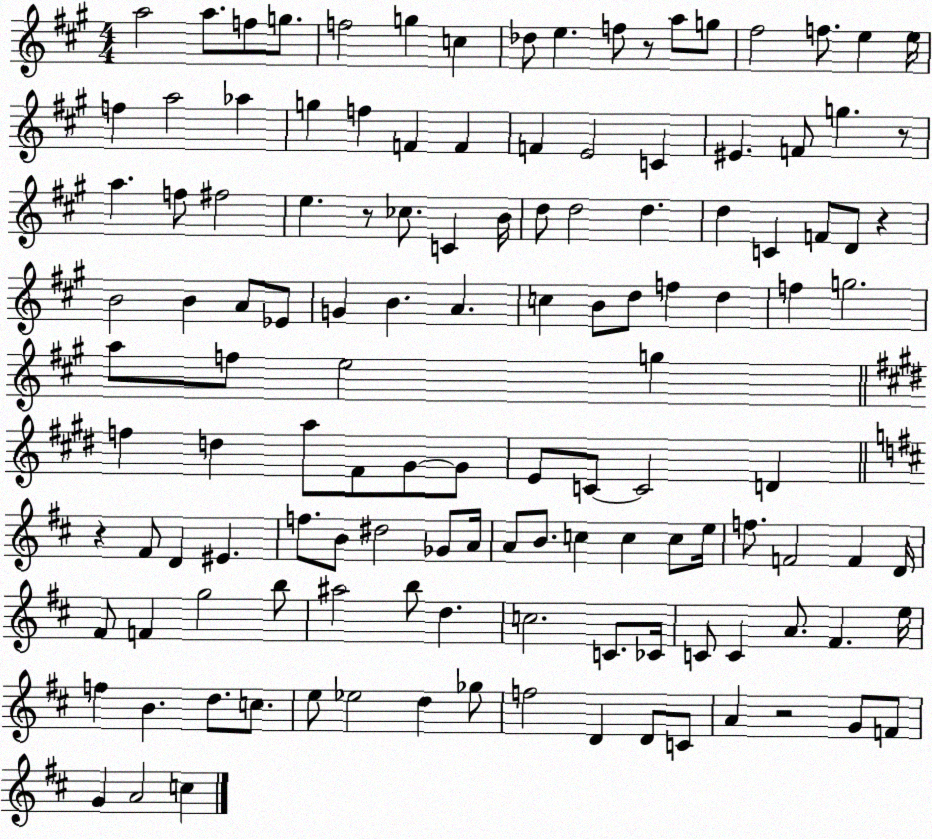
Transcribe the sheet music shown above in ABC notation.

X:1
T:
M:4/4
L:1/8
K:A
a4 a3/2 =f =g3/2 | =f4 =g2 =c2 | _d e3 =f z a =g | f4 =f3/2 e2 e/2 |
=f2 a4 _a2 | =g2 =f2 =F2 =F2 | =F2 E4 =C2 | ^E3 =F =g3 z |
a3 =f ^f4 | e3 z _c3/2 =C2 B/2 | d d4 d3 | d2 =C2 =F D z2 |
B4 B2 A _E | =G2 B3 A3 | =c2 B d =f2 d2 | =f2 =g6 |
a =f e4 =g2 ||
K:E
=f2 =d2 a ^F G- G | E =C- =C4 =D2 ||
K:D
z2 F D2 ^E3 | =f3/2 B ^d4 _G A/2 | A B3/2 =c2 =c2 =c e/2 | =f3/2 =F4 =F2 D/2 |
F =F2 g4 b | ^a4 b d3 | =c6 =C3/2 _C/2 | =C =C2 A3/2 F3 e/2 |
=f2 B3 d3/2 =c3/2 | e _e4 d2 _g | =f4 D2 D =C | A2 z4 G =F |
G2 A4 =c2 |]